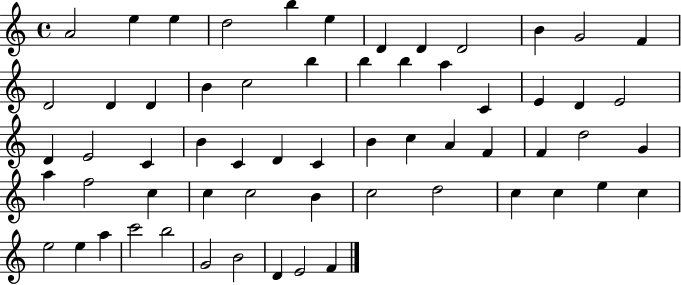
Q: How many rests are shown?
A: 0